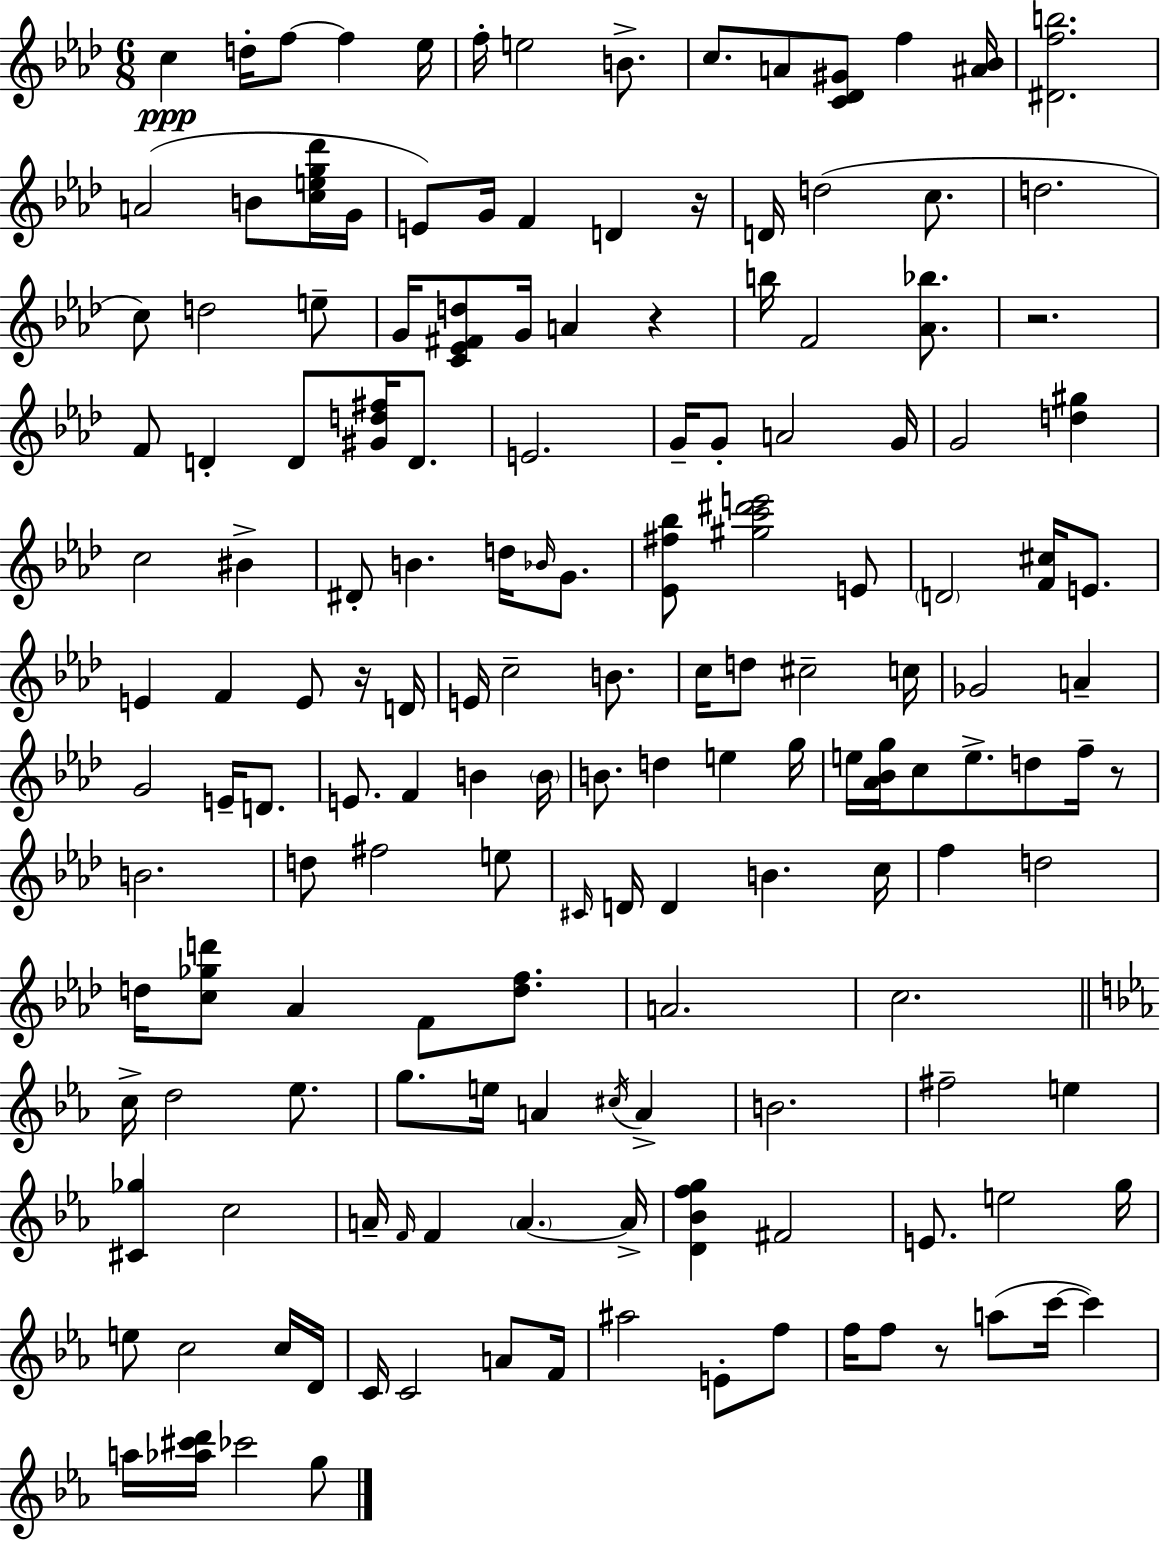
{
  \clef treble
  \numericTimeSignature
  \time 6/8
  \key aes \major
  c''4\ppp d''16-. f''8~ f''4 ees''16 | f''16-. e''2 b'8.-> | c''8. a'8 <c' des' gis'>8 f''4 <ais' bes'>16 | <dis' f'' b''>2. | \break a'2( b'8 <c'' e'' g'' des'''>16 g'16 | e'8) g'16 f'4 d'4 r16 | d'16 d''2( c''8. | d''2. | \break c''8) d''2 e''8-- | g'16 <c' ees' fis' d''>8 g'16 a'4 r4 | b''16 f'2 <aes' bes''>8. | r2. | \break f'8 d'4-. d'8 <gis' d'' fis''>16 d'8. | e'2. | g'16-- g'8-. a'2 g'16 | g'2 <d'' gis''>4 | \break c''2 bis'4-> | dis'8-. b'4. d''16 \grace { bes'16 } g'8. | <ees' fis'' bes''>8 <gis'' c''' dis''' e'''>2 e'8 | \parenthesize d'2 <f' cis''>16 e'8. | \break e'4 f'4 e'8 r16 d'16 | e'16 c''2-- b'8. | c''16 d''8 cis''2-- c''16 | ges'2 a'4-- | \break g'2 e'16-- d'8. | e'8. f'4 b'4 \parenthesize b'16 | b'8. d''4 e''4 g''16 | e''16 <aes' bes' g''>16 c''8 e''8.-> d''8 f''16-- r8 | \break b'2. | d''8 fis''2 e''8 | \grace { cis'16 } d'16 d'4 b'4. c''16 | f''4 d''2 | \break d''16 <c'' ges'' d'''>8 aes'4 f'8 <d'' f''>8. | a'2. | c''2. | \bar "||" \break \key ees \major c''16-> d''2 ees''8. | g''8. e''16 a'4 \acciaccatura { cis''16 } a'4-> | b'2. | fis''2-- e''4 | \break <cis' ges''>4 c''2 | a'16-- \grace { f'16 } f'4 \parenthesize a'4.~ a'16-> | <d' bes' f'' g''>4 fis'2 | e'8. e''2 g''16 | \break e''8 c''2 c''16 d'16 | c'16 c'2 a'8 f'16 | ais''2 e'8-. f''8 | f''16 f''8 r8 a''8( c'''16~ c'''4) | \break a''16 <aes'' cis''' d'''>16 ces'''2 g''8 | \bar "|."
}